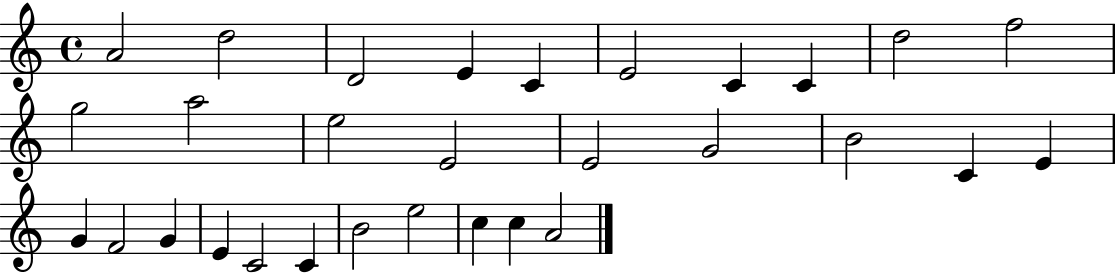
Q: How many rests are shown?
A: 0